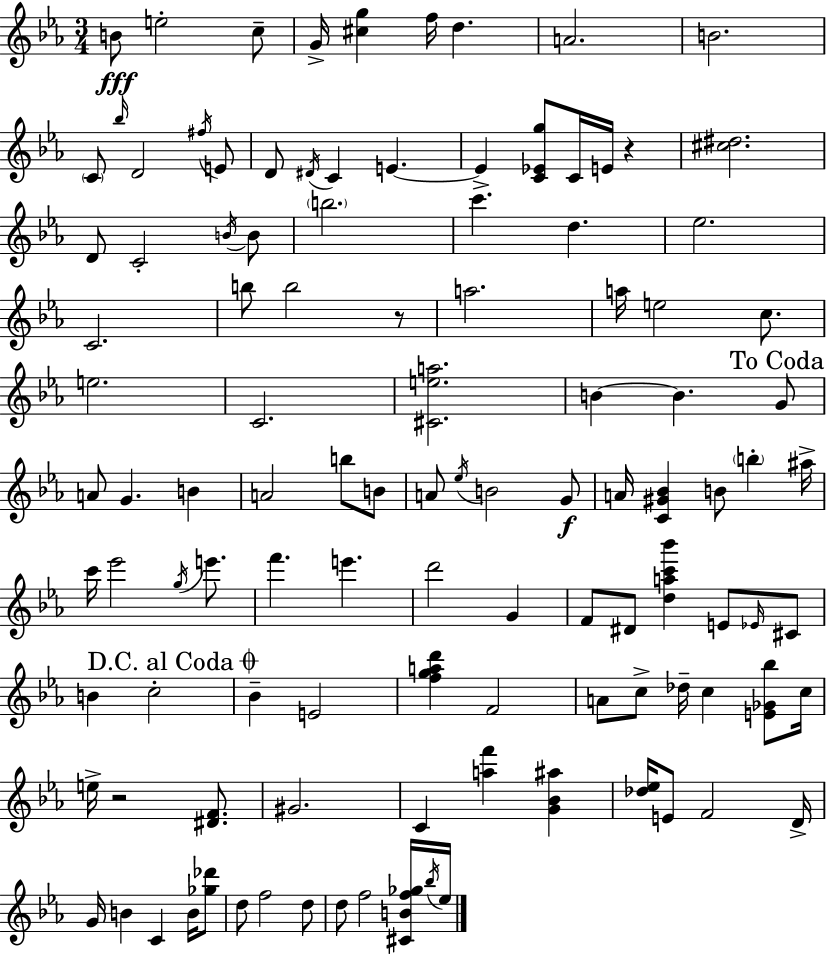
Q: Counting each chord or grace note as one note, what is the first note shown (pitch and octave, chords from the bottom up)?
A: B4